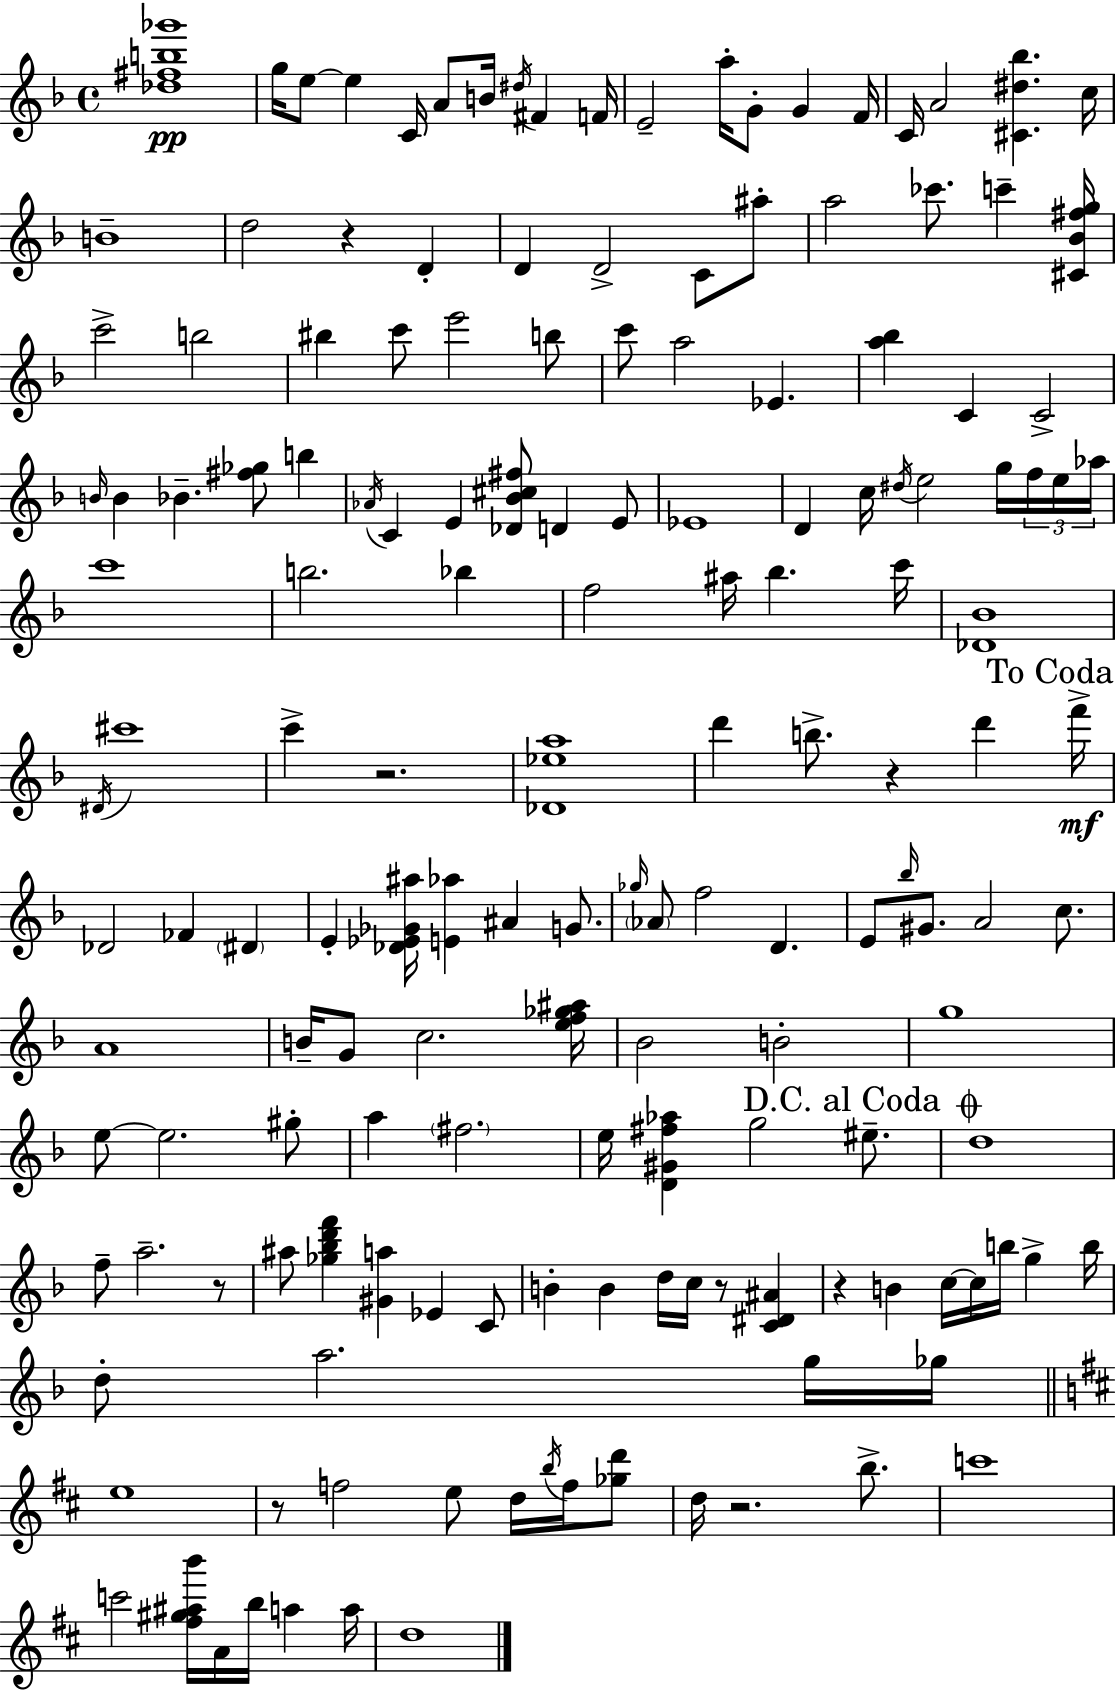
[Db5,F#5,B5,Gb6]/w G5/s E5/e E5/q C4/s A4/e B4/s {D#5/s} F#4/q F4/s E4/h A5/s G4/e G4/q F4/s C4/s A4/h [C#4,D#5,Bb5]/q. C5/s B4/w D5/h R/q D4/q D4/q D4/h C4/e A#5/e A5/h Cb6/e. C6/q [C#4,Bb4,F#5,G5]/s C6/h B5/h B#5/q C6/e E6/h B5/e C6/e A5/h Eb4/q. [A5,Bb5]/q C4/q C4/h {B4/s} B4/q Bb4/q. [F#5,Gb5]/e B5/q {Ab4/s} C4/q E4/q [Db4,Bb4,C#5,F#5]/e D4/q E4/e Eb4/w D4/q C5/s {D#5/s} E5/h G5/s 3(F5/s E5/s Ab5/s) C6/w B5/h. Bb5/q F5/h A#5/s Bb5/q. C6/s [Db4,Bb4]/w {D#4/s} C#6/w C6/q R/h. [Db4,Eb5,A5]/w D6/q B5/e. R/q D6/q F6/s Db4/h Fb4/q D#4/q E4/q [Db4,Eb4,Gb4,A#5]/s [E4,Ab5]/q A#4/q G4/e. {Gb5/s} Ab4/e F5/h D4/q. E4/e {Bb5/s} G#4/e. A4/h C5/e. A4/w B4/s G4/e C5/h. [E5,F5,Gb5,A#5]/s Bb4/h B4/h G5/w E5/e E5/h. G#5/e A5/q F#5/h. E5/s [D4,G#4,F#5,Ab5]/q G5/h E#5/e. D5/w F5/e A5/h. R/e A#5/e [Gb5,Bb5,D6,F6]/q [G#4,A5]/q Eb4/q C4/e B4/q B4/q D5/s C5/s R/e [C4,D#4,A#4]/q R/q B4/q C5/s C5/s B5/s G5/q B5/s D5/e A5/h. G5/s Gb5/s E5/w R/e F5/h E5/e D5/s {B5/s} F5/s [Gb5,D6]/e D5/s R/h. B5/e. C6/w C6/h [F#5,G#5,A#5,B6]/s A4/s B5/s A5/q A5/s D5/w